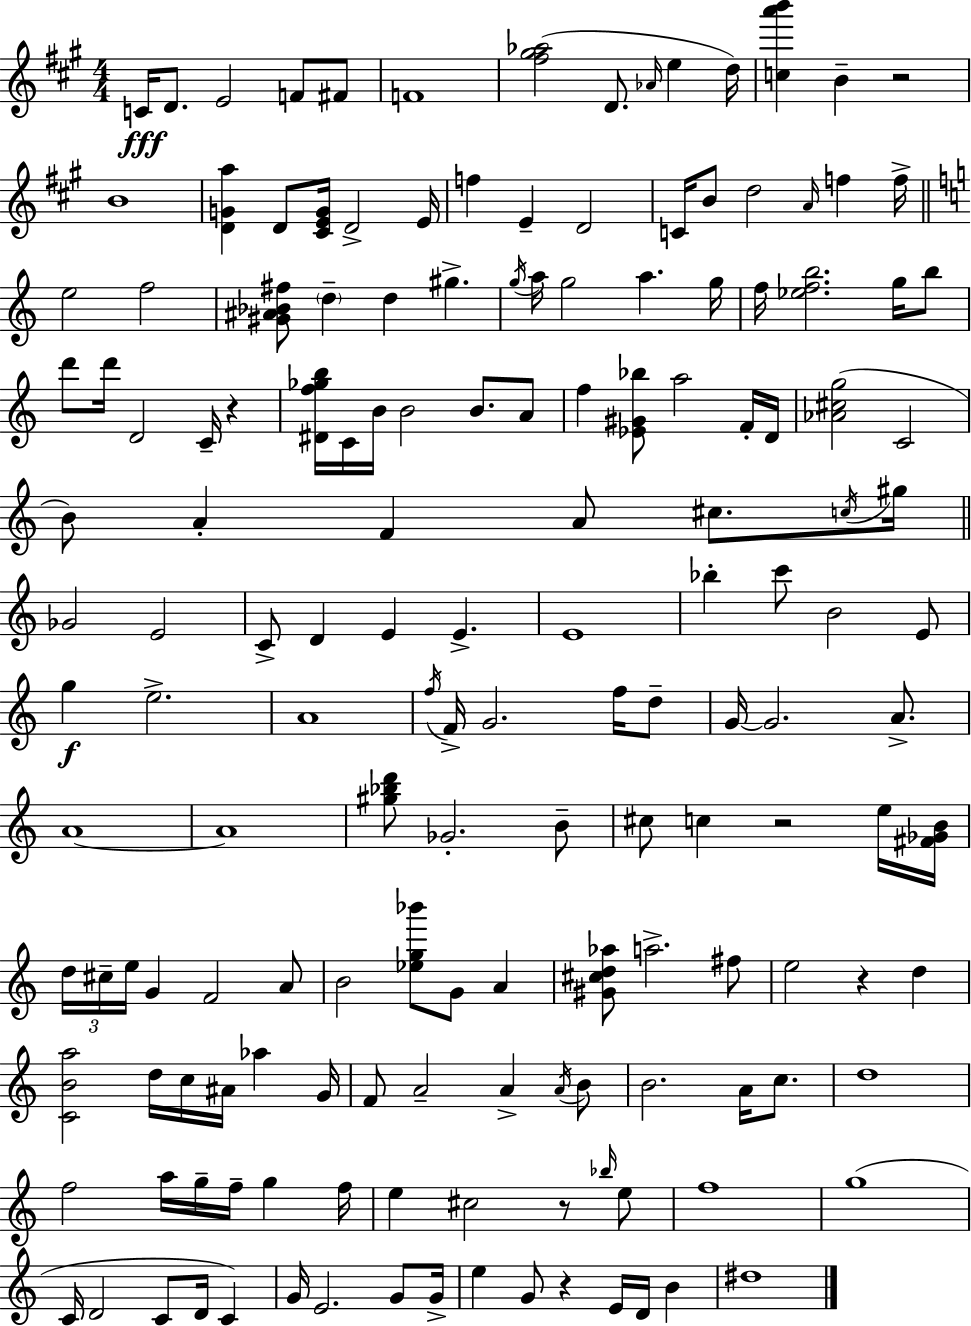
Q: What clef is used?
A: treble